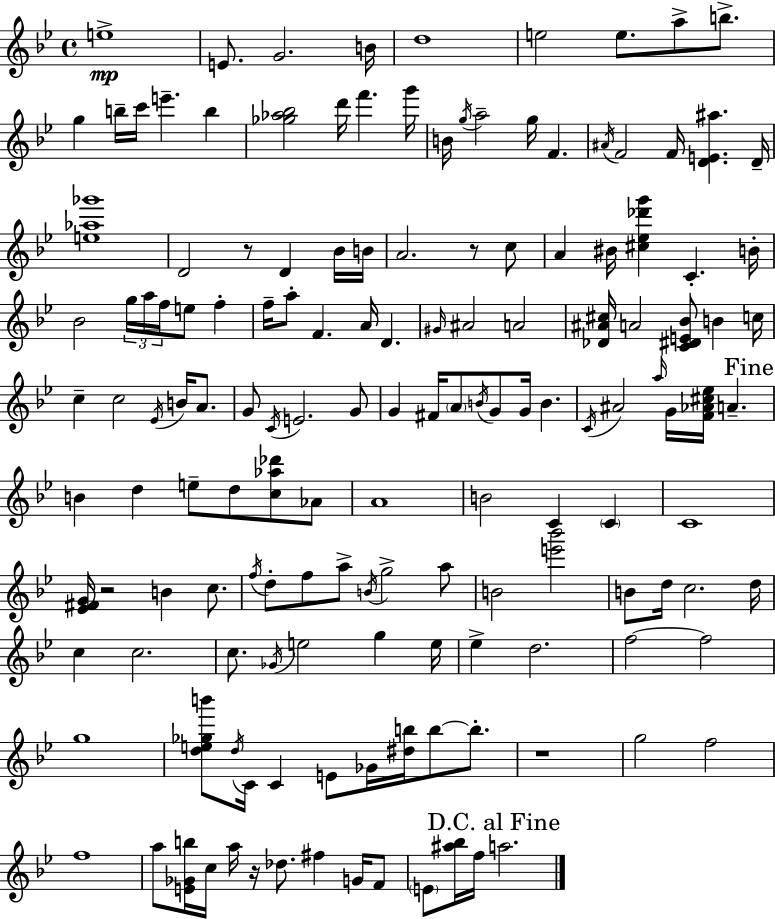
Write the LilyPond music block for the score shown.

{
  \clef treble
  \time 4/4
  \defaultTimeSignature
  \key g \minor
  e''1->\mp | e'8. g'2. b'16 | d''1 | e''2 e''8. a''8-> b''8.-> | \break g''4 b''16-- c'''16 e'''4.-- b''4 | <ges'' aes'' bes''>2 d'''16 f'''4. g'''16 | b'16 \acciaccatura { g''16 } a''2-- g''16 f'4. | \acciaccatura { ais'16 } f'2 f'16 <d' e' ais''>4. d'16-- | \break <e'' aes'' ges'''>1 | d'2 r8 d'4 bes'16 b'16 | a'2. r8 c''8 | a'4 bis'16 <cis'' ees'' des''' g'''>4 c'4.-. b'16-. | \break bes'2 \tuplet 3/2 { g''16 a''16 f''16 } e''8 f''4-. | f''16-- a''8-. f'4. a'16 d'4. | \grace { gis'16 } ais'2 a'2 | <des' ais' cis''>16 a'2 <c' dis' e' bes'>8 b'4 c''16 | \break c''4-- c''2 \acciaccatura { ees'16 } b'16 a'8. | g'8 \acciaccatura { c'16 } e'2. g'8 | g'4 fis'16 \parenthesize a'8 \acciaccatura { b'16 } g'8 g'16 b'4. | \acciaccatura { c'16 } ais'2 \grace { a''16 } g'16 <f' aes' cis'' ees''>16 a'4.-- | \break \once \override Score.RehearsalMark.break-visibility = #begin-of-line-invisible \once \override Score.RehearsalMark.self-alignment-X = #RIGHT \mark "Fine" b'4 d''4 e''8-- d''8 <c'' aes'' des'''>8 aes'8 | a'1 | b'2 c'4 \parenthesize c'4 | c'1 | \break <ees' fis' g'>16 r2 b'4 c''8. | \acciaccatura { f''16 } d''8-. f''8 a''8-> \acciaccatura { b'16 } g''2-> a''8 | b'2 <e''' bes'''>2 | b'8 d''16 c''2. d''16 | \break c''4 c''2. | c''8. \acciaccatura { ges'16 } e''2 g''4 e''16 | ees''4-> d''2. | f''2~ f''2 | \break g''1 | <d'' e'' ges'' b'''>8 \acciaccatura { d''16 } c'16 c'4 e'8 ges'16 <dis'' b''>16 b''8~ b''8.-. | r1 | g''2 f''2 | \break f''1 | a''8 <e' ges' b''>16 c''16 a''16 r16 des''8. fis''4 g'16 f'8 | \parenthesize e'8 <ais'' bes''>16 f''16 a''2. | \once \override Score.RehearsalMark.break-visibility = #begin-of-line-invisible \once \override Score.RehearsalMark.self-alignment-X = #RIGHT \mark "D.C. al Fine" \bar "|."
}